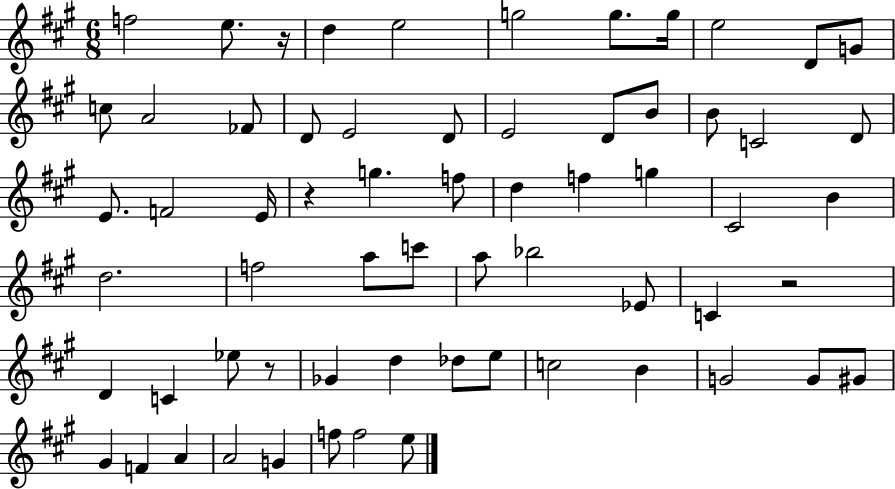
X:1
T:
M:6/8
L:1/8
K:A
=f4 e3/2 z/2 | d2 e4 | =g4 =g3/2 =g/2 | e4 D =G |
=c A4 _F | D E4 D | E4 D B | B =C4 D |
E3/2 =F4 E/2 | z2 =g3 =f | d2 =f2 =g2 | C4 B2 |
d6 | =f4 a =c' | a _b4 _E | =C2 z4 |
D2 =C2 _e z | _G2 d2 _d e | =c4 B2 | =G4 =G ^G |
G2 =F2 A2 | A4 =G2 | =f =f4 e |]